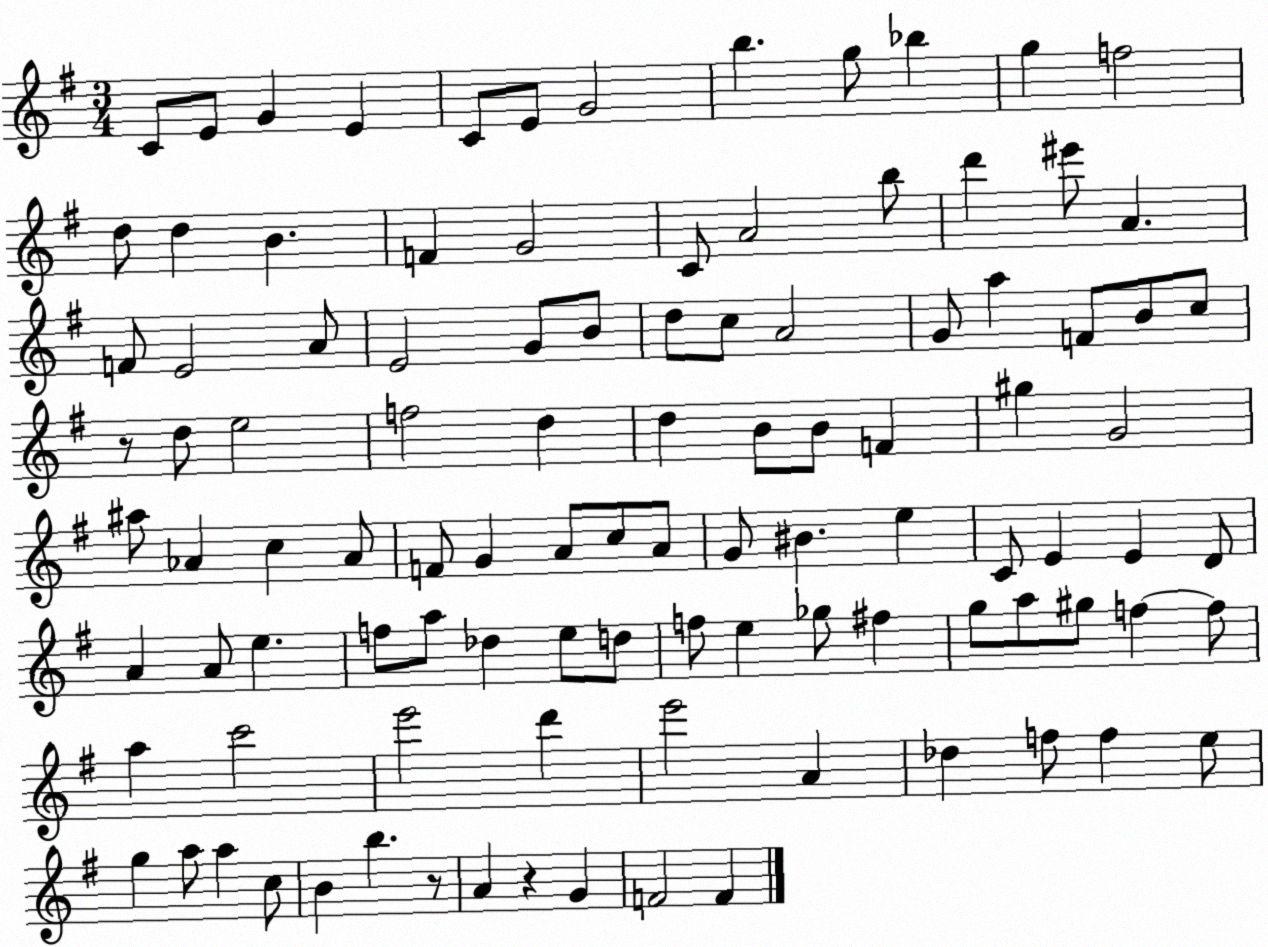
X:1
T:
M:3/4
L:1/8
K:G
C E G2 E2 | C E G4 | b3 g _b2 | g2 =f4 |
d d2 B3 | =F2 G4 | C A4 b | d'2 ^e' A3 |
=F E4 A | E4 G B | d c A4 | G a2 =F B c |
z d e4 | =f4 d2 | d2 B B =F2 | ^g2 =G4 |
^a _A2 c2 _A | =F G2 A c A | G ^B3 e2 | C E2 E2 D |
A2 A e3 | =f a _d2 e =d | =f e2 _g ^f2 | g a ^g =f2- =f |
a2 c'4 | e'4 d'2 | e'4 A2 | _d2 =f =f2 e |
g2 a a2 c | B2 b3 z | A2 z2 G2 | =F4 =F2 |]